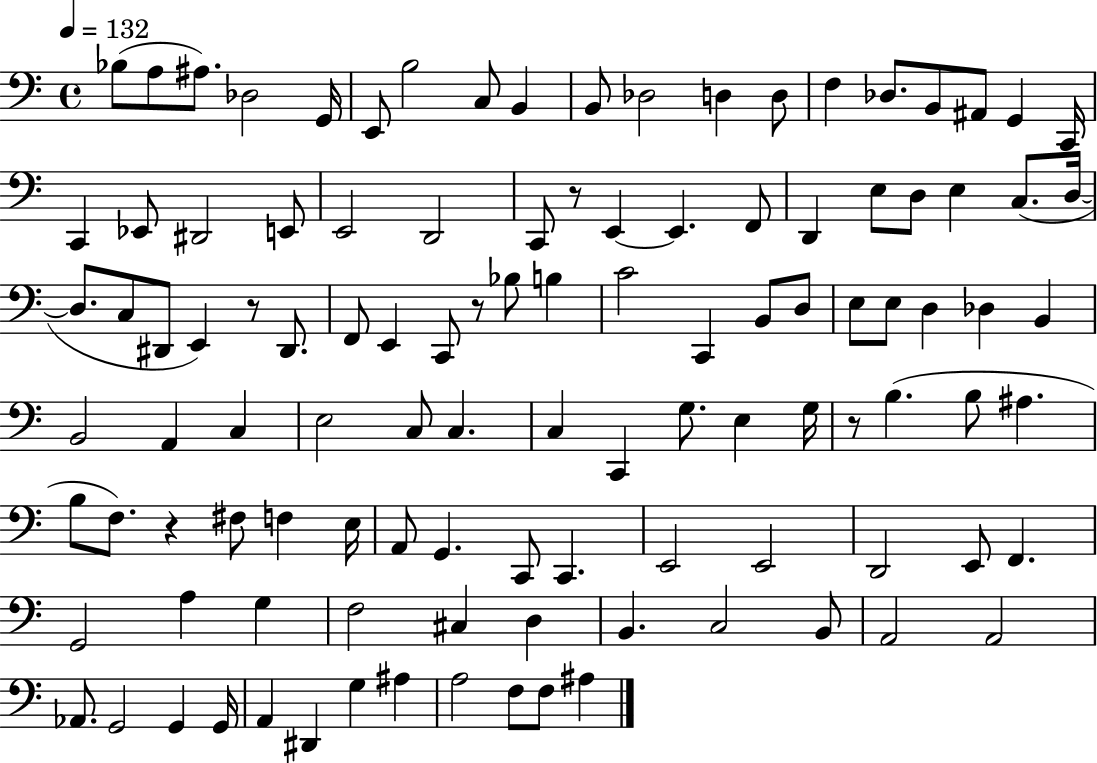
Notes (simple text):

Bb3/e A3/e A#3/e. Db3/h G2/s E2/e B3/h C3/e B2/q B2/e Db3/h D3/q D3/e F3/q Db3/e. B2/e A#2/e G2/q C2/s C2/q Eb2/e D#2/h E2/e E2/h D2/h C2/e R/e E2/q E2/q. F2/e D2/q E3/e D3/e E3/q C3/e. D3/s D3/e. C3/e D#2/e E2/q R/e D#2/e. F2/e E2/q C2/e R/e Bb3/e B3/q C4/h C2/q B2/e D3/e E3/e E3/e D3/q Db3/q B2/q B2/h A2/q C3/q E3/h C3/e C3/q. C3/q C2/q G3/e. E3/q G3/s R/e B3/q. B3/e A#3/q. B3/e F3/e. R/q F#3/e F3/q E3/s A2/e G2/q. C2/e C2/q. E2/h E2/h D2/h E2/e F2/q. G2/h A3/q G3/q F3/h C#3/q D3/q B2/q. C3/h B2/e A2/h A2/h Ab2/e. G2/h G2/q G2/s A2/q D#2/q G3/q A#3/q A3/h F3/e F3/e A#3/q